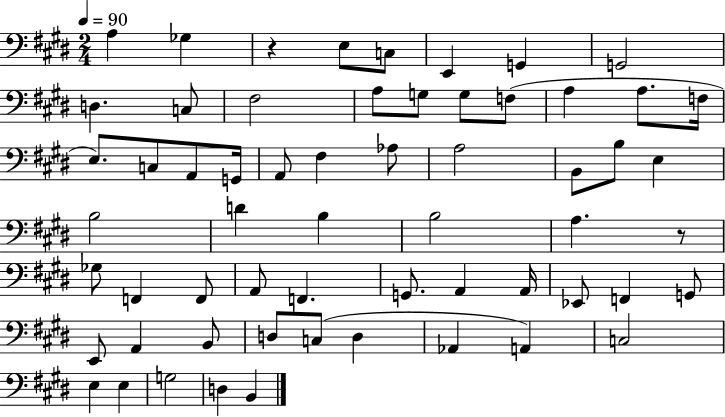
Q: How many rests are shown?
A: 2